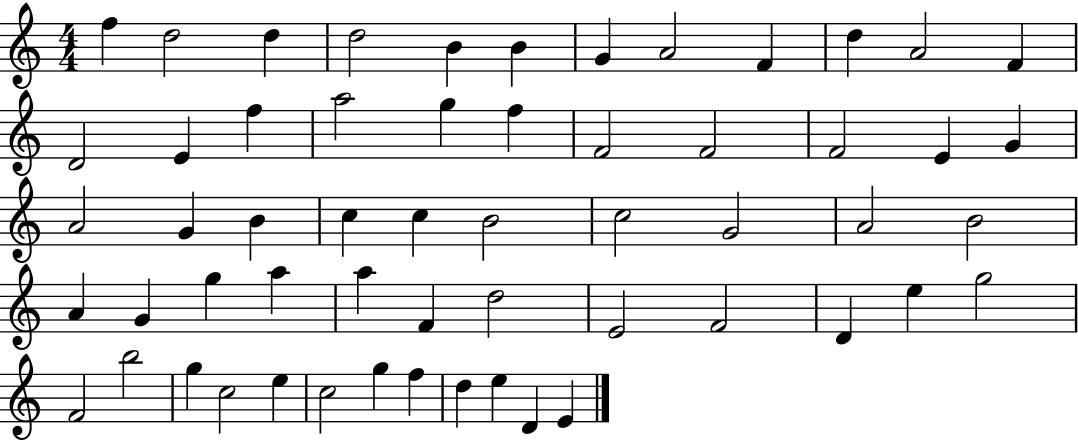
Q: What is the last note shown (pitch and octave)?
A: E4